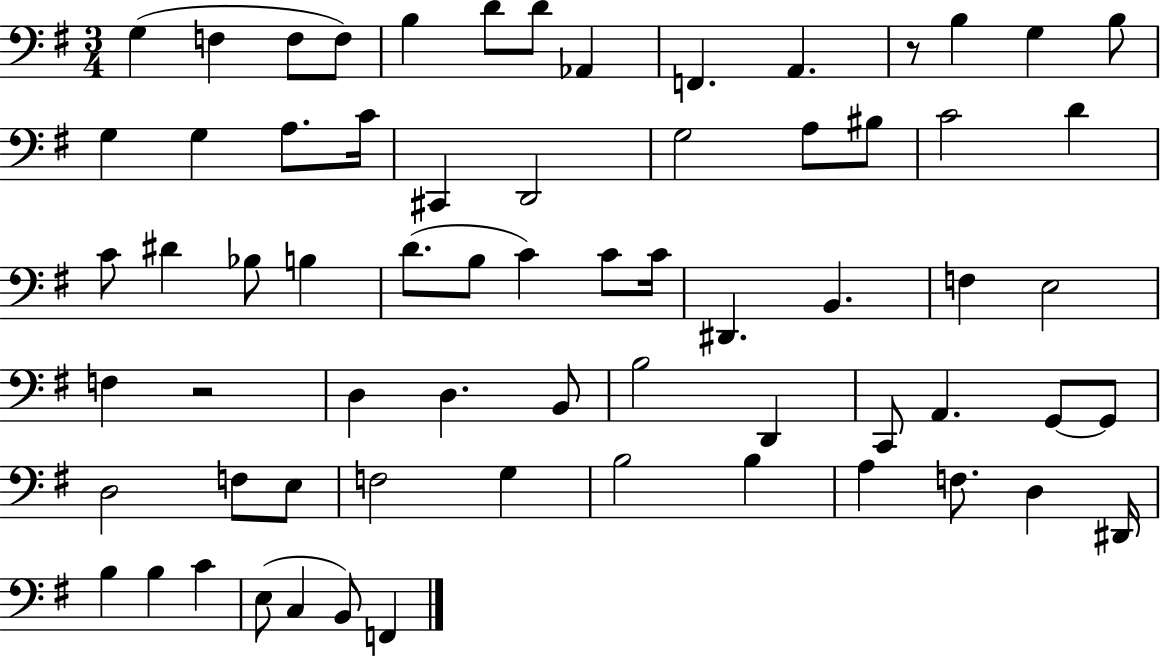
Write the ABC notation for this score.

X:1
T:
M:3/4
L:1/8
K:G clef=bass
(G,2 =F,2 =F, =F,) | B,2 D D _A,,2 | =F,,3 A,,3 | z B,2 G,2 B, |
G,2 G,2 A,3/2 C/2 | ^C,,2 D,,4 | G,4 A, ^B, | C4 D2 |
C ^D2 _B, =B,2 | (D3/2 B, C2) C C/2 | ^D,,3 B,,3 | =F,2 E,4 |
=F,2 z4 | D,2 D,3 B,, | B,4 D,,2 | C,, A,,3 G,,- G,, |
D,4 =F, E, | =F,4 G,2 | B,4 B,2 | A,2 =F,3/2 D,2 ^D,,/2 |
B,2 B,2 C2 | (E, C,2 B,,) =F,,2 |]